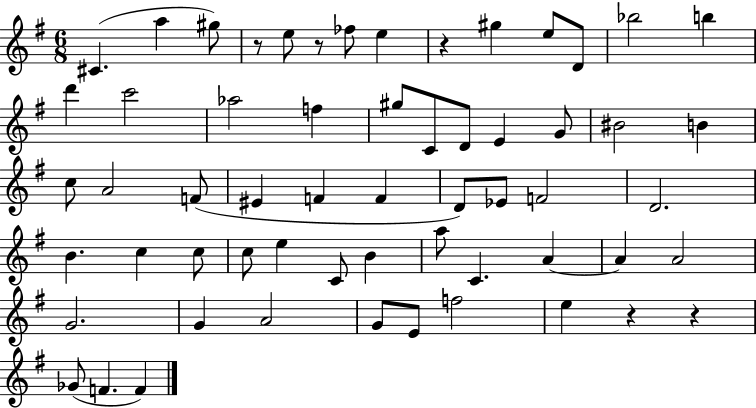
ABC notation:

X:1
T:
M:6/8
L:1/8
K:G
(^C3 a2 ^g) | z e z _f e2 | z2 ^g2 e D | _b4 =b2 |
d'2 c'4 | _a4 =f2 | ^g C D E2 =G | ^B4 =B2 |
c A4 (=F | ^E2 =F2 =F2 | D) _E =F4 | D6 |
B3 c2 c | c e2 C B2 | a C3 A2- | A2 A4 |
G6 | G2 A4 | G E =f4 | e2 z2 z2 |
(_G =F3 =F2) |]